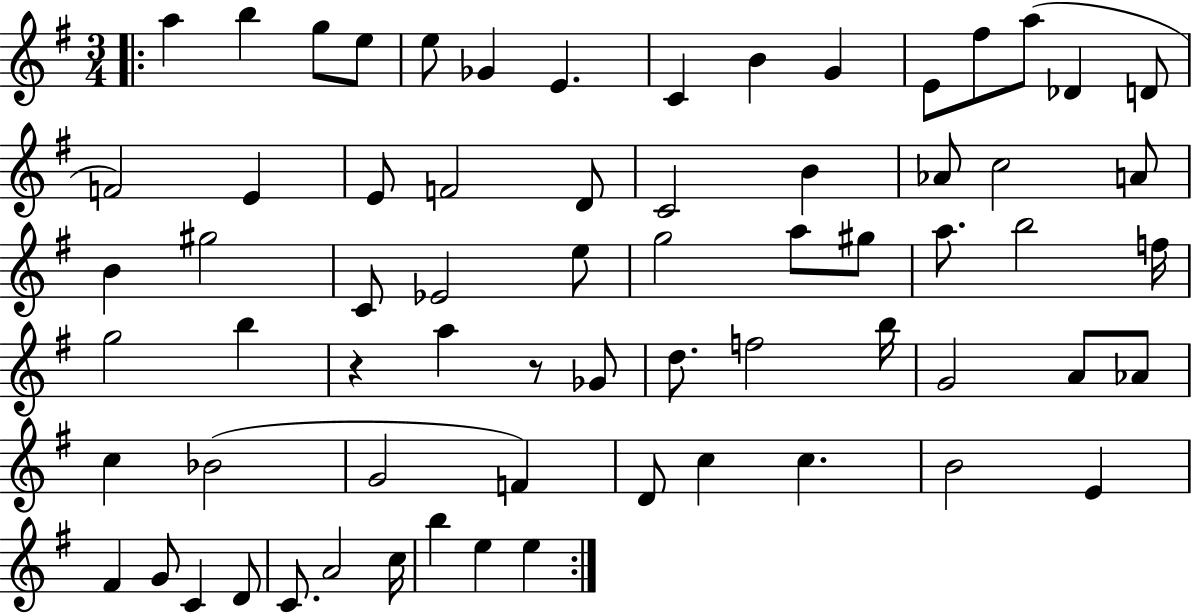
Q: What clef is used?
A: treble